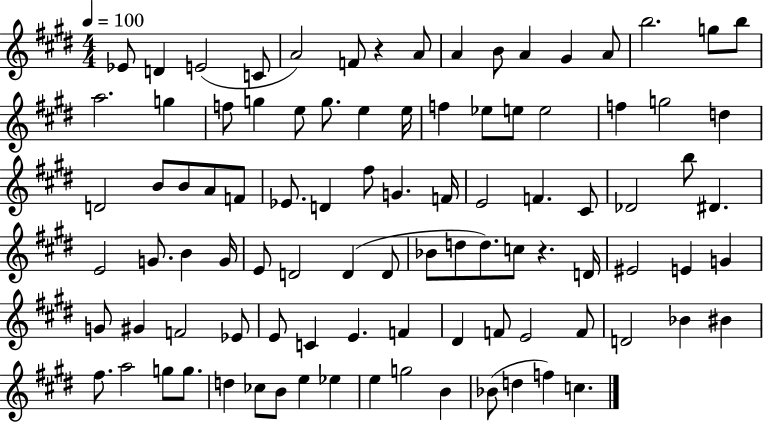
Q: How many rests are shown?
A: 2